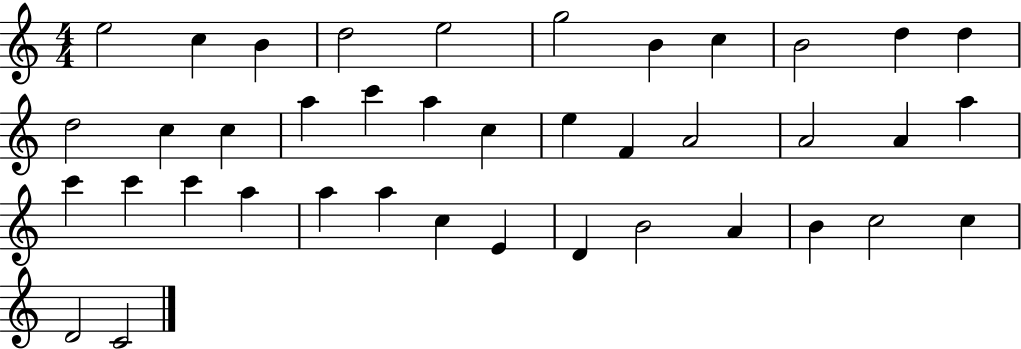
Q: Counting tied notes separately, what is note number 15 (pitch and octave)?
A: A5